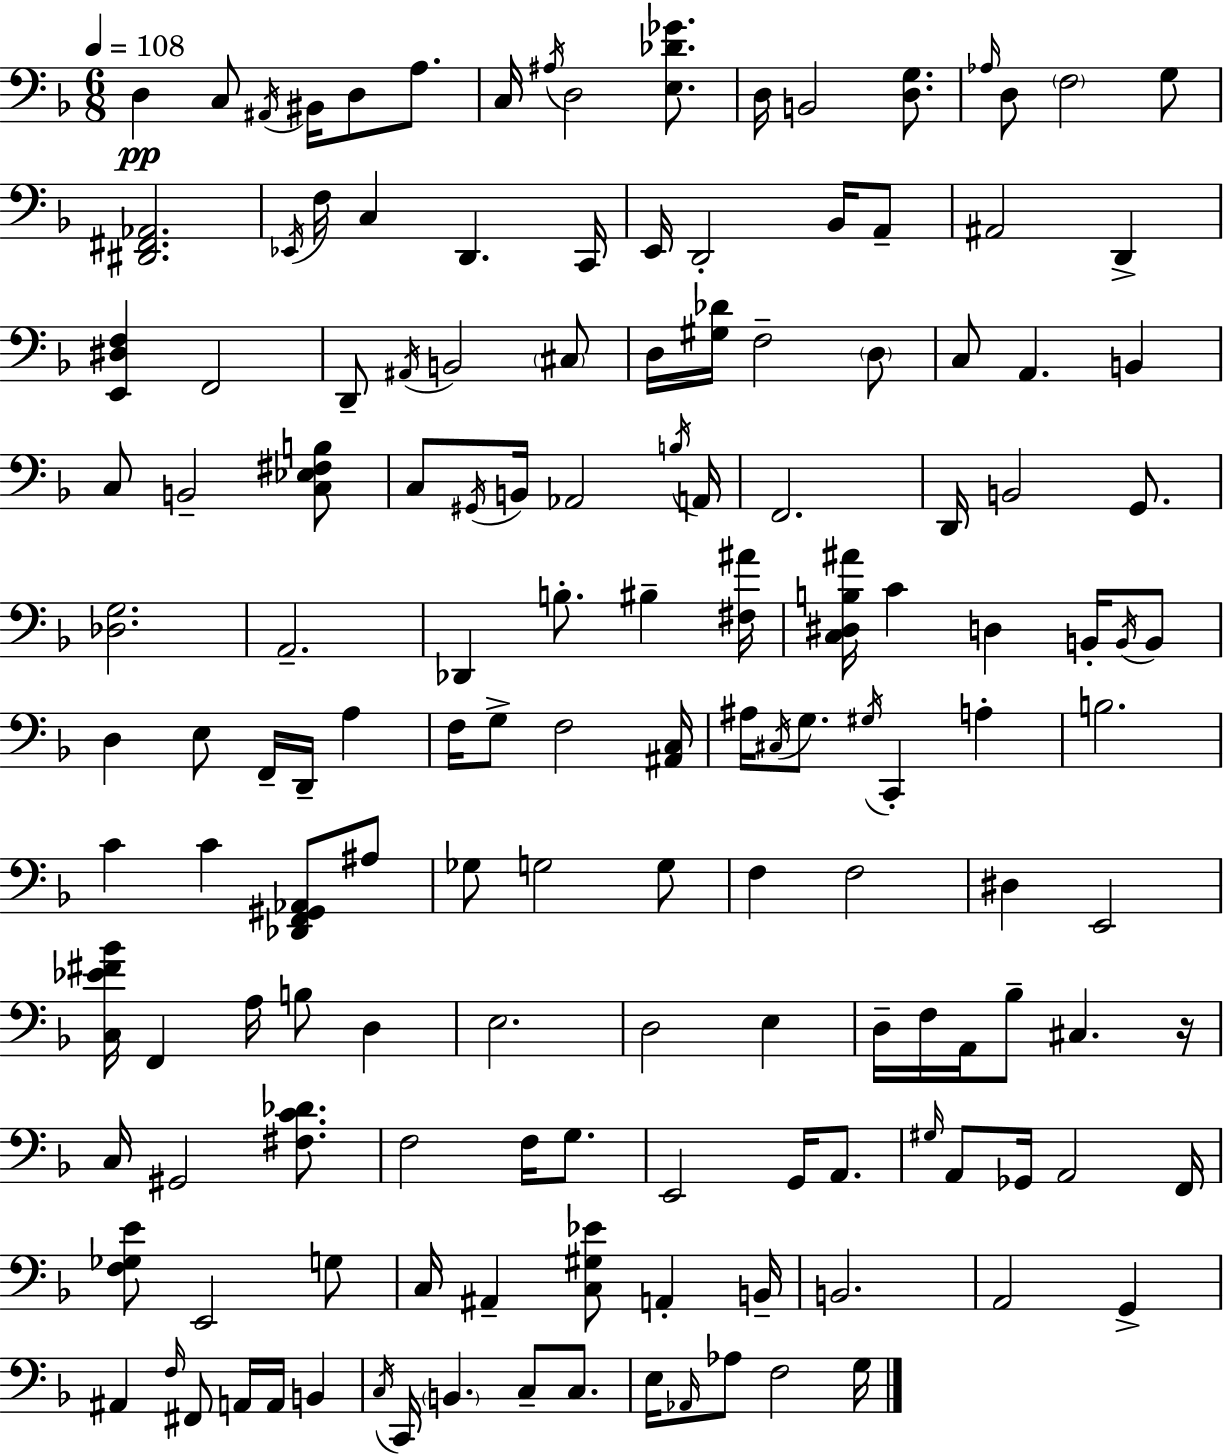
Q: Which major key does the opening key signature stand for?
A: F major